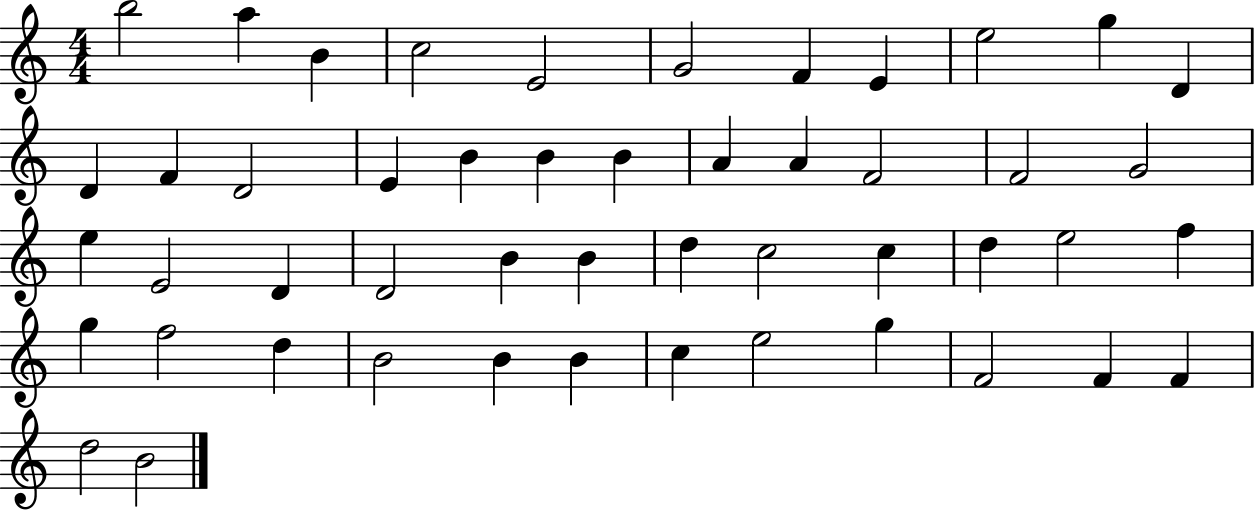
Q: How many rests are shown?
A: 0